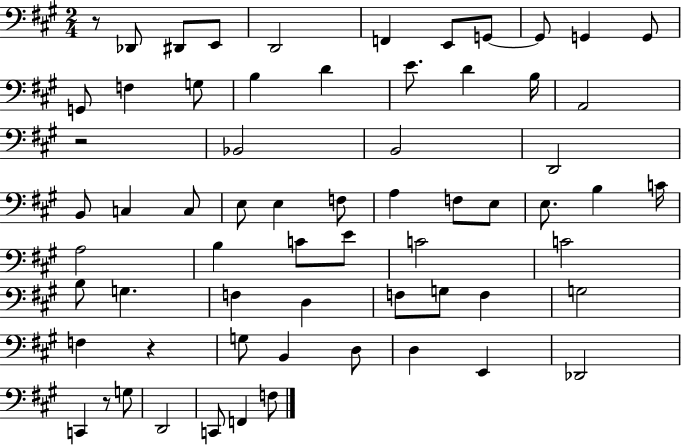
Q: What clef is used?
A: bass